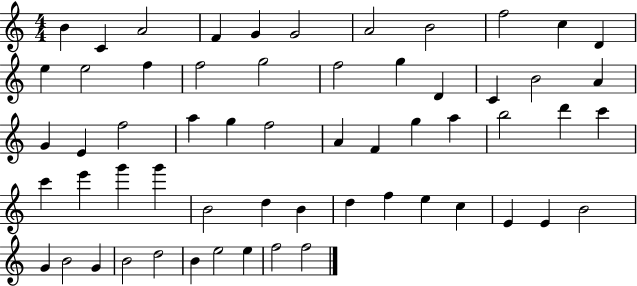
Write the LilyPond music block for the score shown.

{
  \clef treble
  \numericTimeSignature
  \time 4/4
  \key c \major
  b'4 c'4 a'2 | f'4 g'4 g'2 | a'2 b'2 | f''2 c''4 d'4 | \break e''4 e''2 f''4 | f''2 g''2 | f''2 g''4 d'4 | c'4 b'2 a'4 | \break g'4 e'4 f''2 | a''4 g''4 f''2 | a'4 f'4 g''4 a''4 | b''2 d'''4 c'''4 | \break c'''4 e'''4 g'''4 g'''4 | b'2 d''4 b'4 | d''4 f''4 e''4 c''4 | e'4 e'4 b'2 | \break g'4 b'2 g'4 | b'2 d''2 | b'4 e''2 e''4 | f''2 f''2 | \break \bar "|."
}